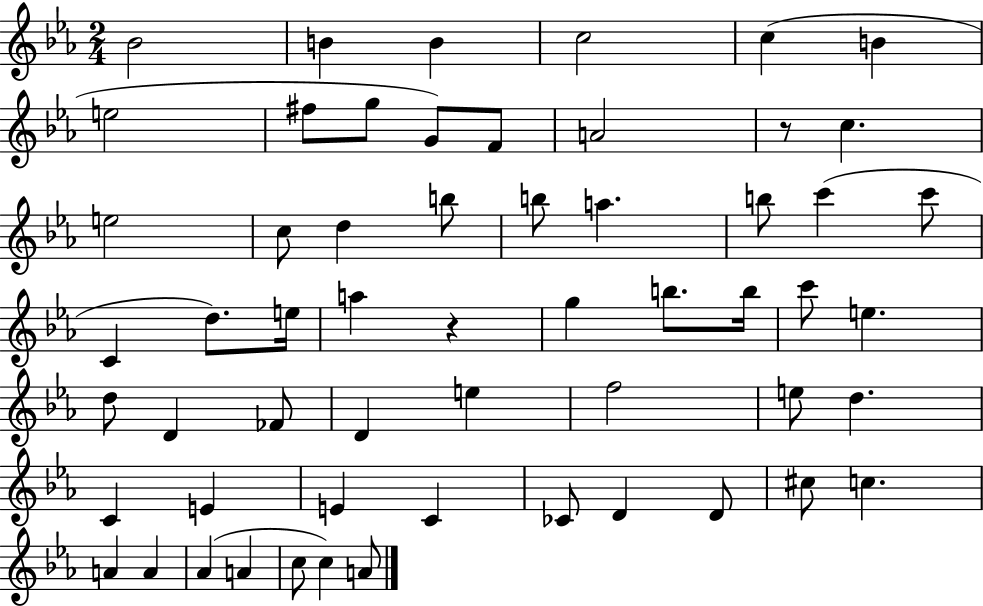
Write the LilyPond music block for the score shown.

{
  \clef treble
  \numericTimeSignature
  \time 2/4
  \key ees \major
  bes'2 | b'4 b'4 | c''2 | c''4( b'4 | \break e''2 | fis''8 g''8 g'8) f'8 | a'2 | r8 c''4. | \break e''2 | c''8 d''4 b''8 | b''8 a''4. | b''8 c'''4( c'''8 | \break c'4 d''8.) e''16 | a''4 r4 | g''4 b''8. b''16 | c'''8 e''4. | \break d''8 d'4 fes'8 | d'4 e''4 | f''2 | e''8 d''4. | \break c'4 e'4 | e'4 c'4 | ces'8 d'4 d'8 | cis''8 c''4. | \break a'4 a'4 | aes'4( a'4 | c''8 c''4) a'8 | \bar "|."
}